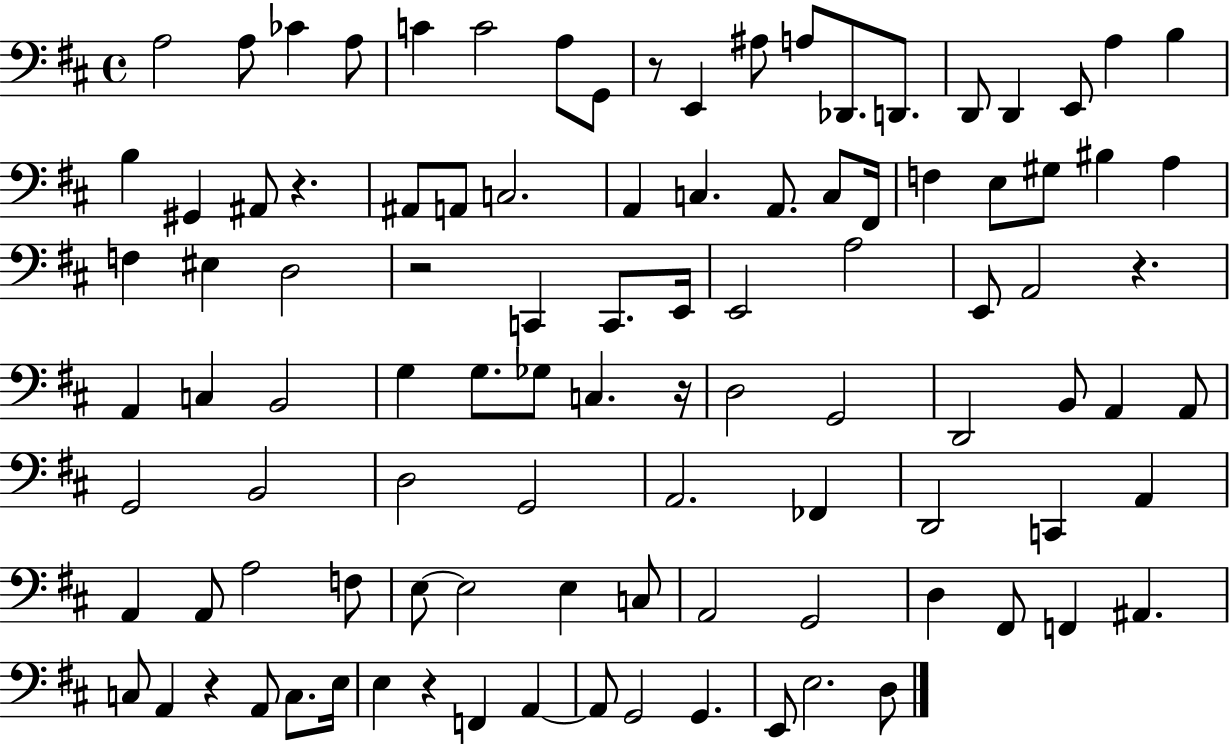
X:1
T:
M:C
L:1/8
K:D clef=bass
A,4 A, _C2 A, | =C2 =C4 A, G,, | z E,,2 ^A, =A, _D,,3/2 =D,,3/2 | D,, D,,2 E,, A,2 B,2 |
B,2 ^G,,2 ^A,, z3 | ^A,, =A,, =C,6 | A,,2 =C,3 A,,3/2 =C, F,,/2 | =F,2 E, ^G, ^B,2 A,2 |
=F,2 ^E,2 D,4 | z4 =C,,2 =C,,3/2 E,,/2 | E,,4 A,4 | E,, A,,4 z3 |
A,,2 =C,2 B,,4 | G,2 G,3/2 _G, =C,3 z/2 | D,4 G,,4 | D,,4 B,, A,,2 A,, |
G,,4 B,,4 | D,4 G,,4 | A,,6 _F,,2 | D,,4 =C,,2 A,,2 |
A,,2 A,, A,4 =F, | E,- E,4 E,2 =C, | A,,4 G,,4 | D,2 F,, =F,,2 ^A,,3 |
=C, A,,2 z2 A,, =C,3/2 E,/2 | E,2 z2 =F,,2 A,,2- | A,, G,,4 G,,3 | E,, E,6 D, |]